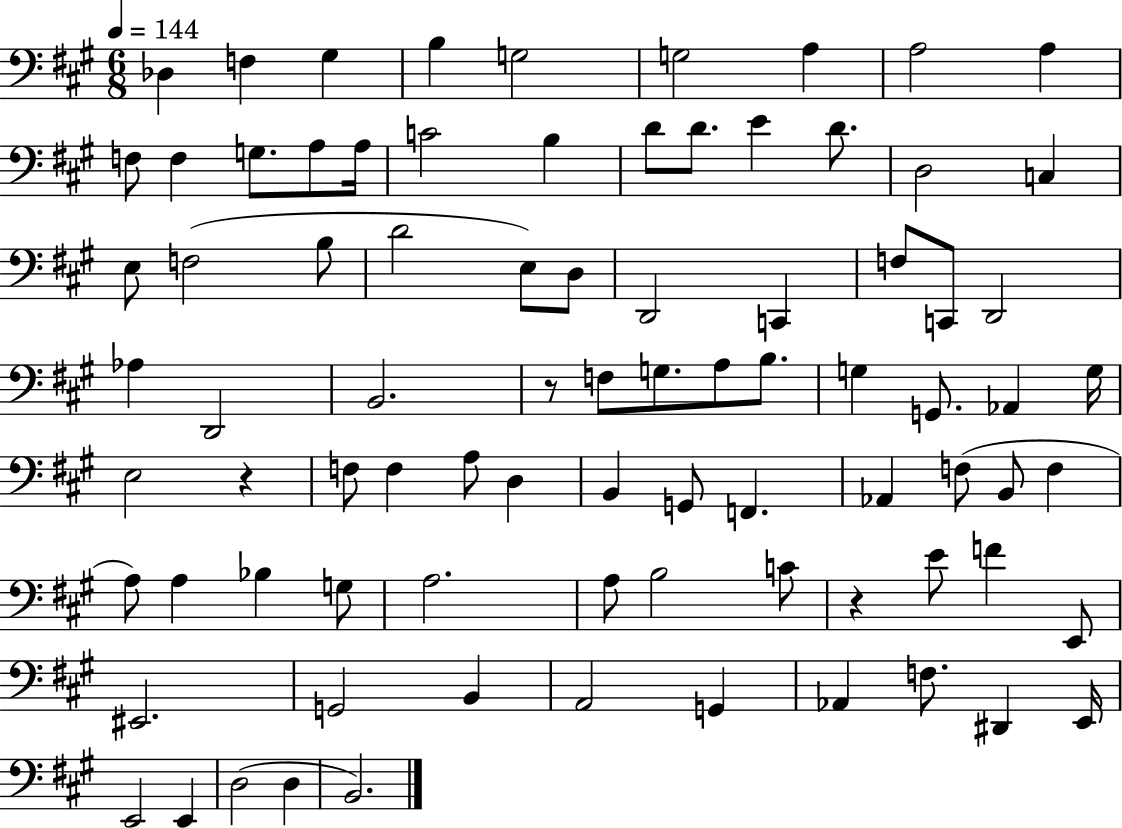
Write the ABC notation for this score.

X:1
T:
M:6/8
L:1/8
Q:1/4=144
K:A clef=bass
_D,2 =F,2 G,2 | B,2 =G,4 | =G,4 A,2 | A,4 A,2 |
=F, =F,2 =G,3/2 A, A,/2 | =C4 B,2 | D D3/2 E2 D3/2 | D,4 =C,2 |
E, (=F,4 B, | D4 E,) D, | D,,4 =C,,2 | =F, =C,, D,,4 |
_A,2 D,,4 | B,,6 | z =F, =G,3/2 A, B,3/2 | =G,2 =G,,3/2 _A,,2 =G,/2 |
E,4 z2 | =F, =F,2 A, D,2 | B,,2 =G,, =F,,3 | _A,,2 (=F, B,, =F,2 |
A,) A,2 _B,2 =G, | A,6 | A, B,4 =C | z2 E =F2 E,, |
^E,,6 | =G,,4 B,,2 | A,,4 =G,,2 | _A,,2 =F,3/2 ^D,,2 E,,/2 |
E,,4 E,,2 | (D,4 D,2 | B,,6) |]